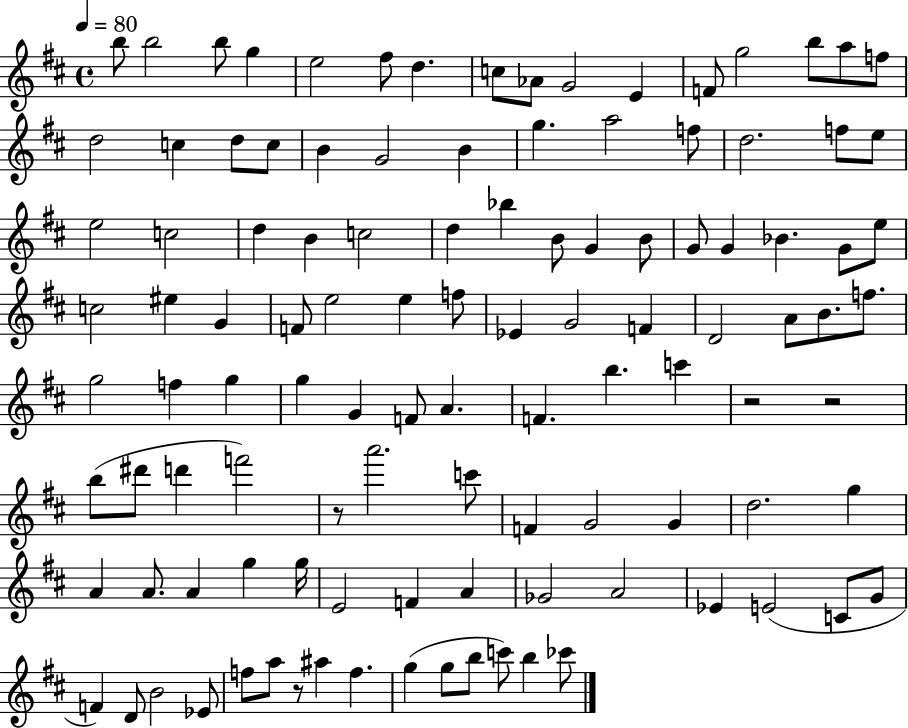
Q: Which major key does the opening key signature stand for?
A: D major